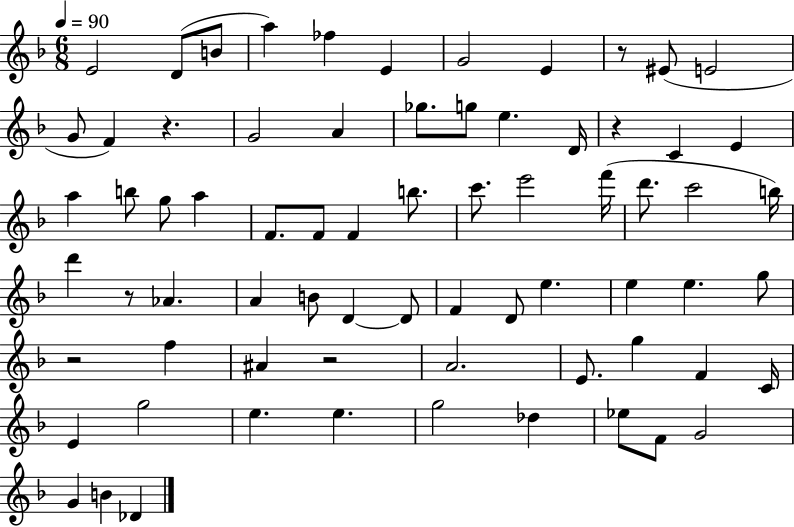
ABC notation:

X:1
T:
M:6/8
L:1/8
Q:1/4=90
K:F
E4 (D =B | a2) _f2 E2 | G4 E2 | z (^E =E4 |
G F2) z3 | G4 A2 | _g3/2 =g e3 D/2 | z2 C2 E2 |
a2 =b g a2 | F3/2 F F2 =b3/2 | c'3/2 e'4 (f'/2 | d'3/2 c'4 =b/2) |
d'2 z _A3 | A2 =B D2- D | F2 D e3 | e2 e3 g |
z4 f2 | ^A2 z4 | A6 | E3/2 g2 F2 C/2 |
E2 g4 | e3 e3 | g4 _d2 | _e F G4 |
G2 =B2 _D2 |]